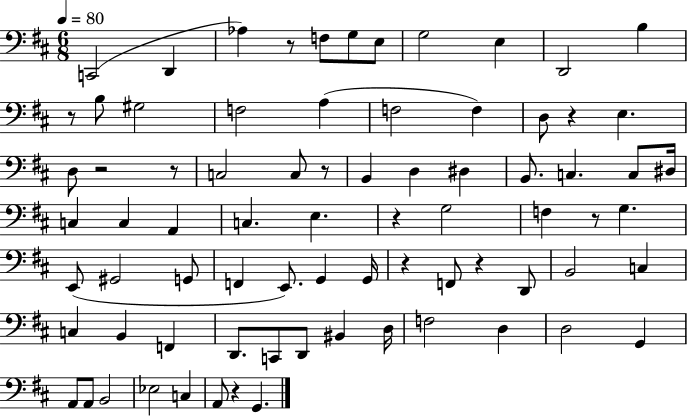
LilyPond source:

{
  \clef bass
  \numericTimeSignature
  \time 6/8
  \key d \major
  \tempo 4 = 80
  c,2( d,4 | aes4) r8 f8 g8 e8 | g2 e4 | d,2 b4 | \break r8 b8 gis2 | f2 a4( | f2 f4) | d8 r4 e4. | \break d8 r2 r8 | c2 c8 r8 | b,4 d4 dis4 | b,8. c4. c8 dis16 | \break c4 c4 a,4 | c4. e4. | r4 g2 | f4 r8 g4. | \break e,8( gis,2 g,8 | f,4 e,8.) g,4 g,16 | r4 f,8 r4 d,8 | b,2 c4 | \break c4 b,4 f,4 | d,8. c,8 d,8 bis,4 d16 | f2 d4 | d2 g,4 | \break a,8 a,8 b,2 | ees2 c4 | a,8 r4 g,4. | \bar "|."
}